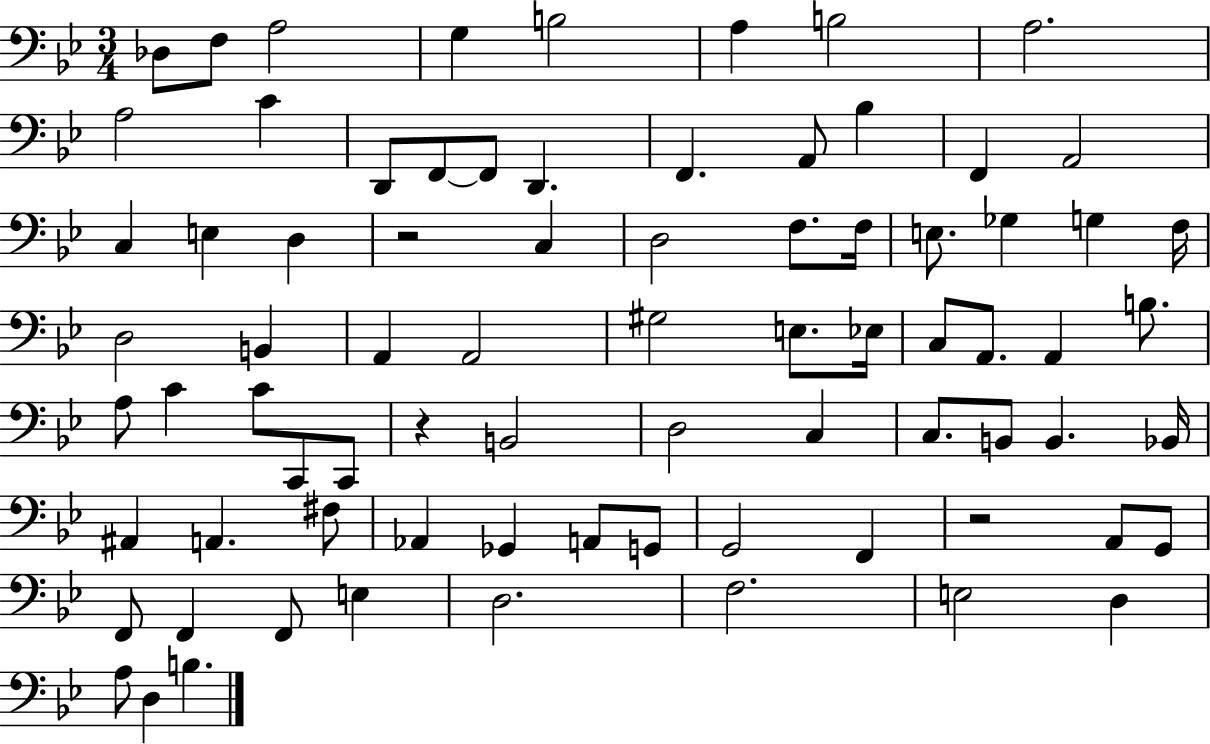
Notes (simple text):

Db3/e F3/e A3/h G3/q B3/h A3/q B3/h A3/h. A3/h C4/q D2/e F2/e F2/e D2/q. F2/q. A2/e Bb3/q F2/q A2/h C3/q E3/q D3/q R/h C3/q D3/h F3/e. F3/s E3/e. Gb3/q G3/q F3/s D3/h B2/q A2/q A2/h G#3/h E3/e. Eb3/s C3/e A2/e. A2/q B3/e. A3/e C4/q C4/e C2/e C2/e R/q B2/h D3/h C3/q C3/e. B2/e B2/q. Bb2/s A#2/q A2/q. F#3/e Ab2/q Gb2/q A2/e G2/e G2/h F2/q R/h A2/e G2/e F2/e F2/q F2/e E3/q D3/h. F3/h. E3/h D3/q A3/e D3/q B3/q.